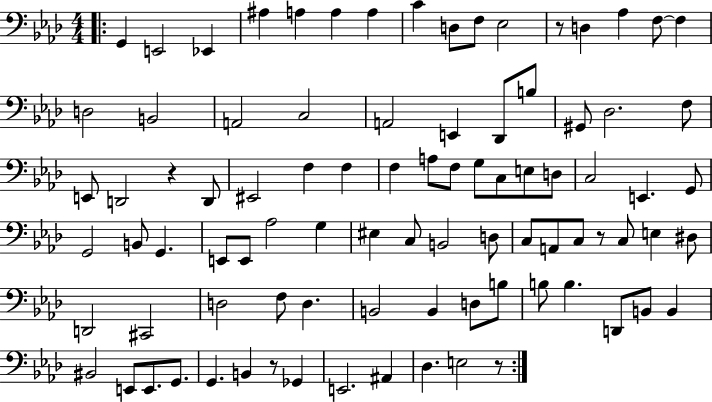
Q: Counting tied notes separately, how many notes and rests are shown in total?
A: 89